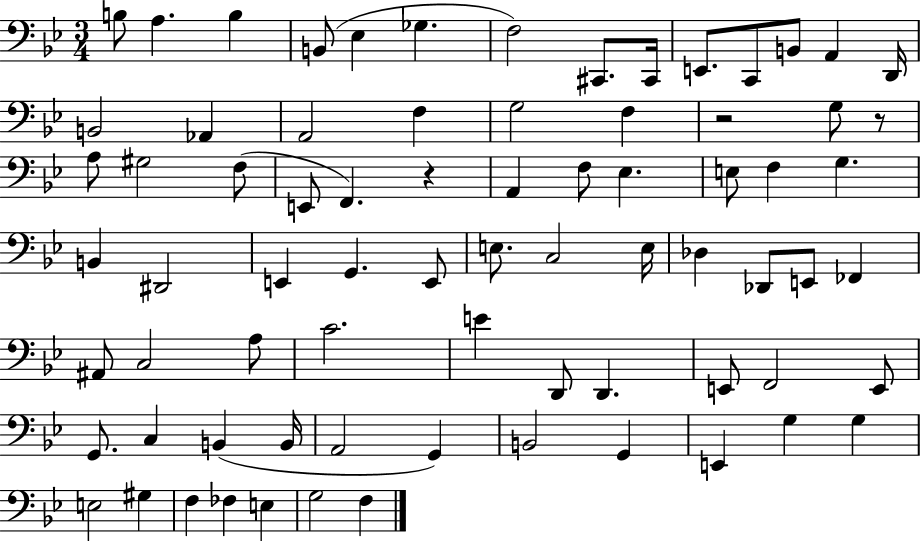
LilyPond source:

{
  \clef bass
  \numericTimeSignature
  \time 3/4
  \key bes \major
  b8 a4. b4 | b,8( ees4 ges4. | f2) cis,8. cis,16 | e,8. c,8 b,8 a,4 d,16 | \break b,2 aes,4 | a,2 f4 | g2 f4 | r2 g8 r8 | \break a8 gis2 f8( | e,8 f,4.) r4 | a,4 f8 ees4. | e8 f4 g4. | \break b,4 dis,2 | e,4 g,4. e,8 | e8. c2 e16 | des4 des,8 e,8 fes,4 | \break ais,8 c2 a8 | c'2. | e'4 d,8 d,4. | e,8 f,2 e,8 | \break g,8. c4 b,4( b,16 | a,2 g,4) | b,2 g,4 | e,4 g4 g4 | \break e2 gis4 | f4 fes4 e4 | g2 f4 | \bar "|."
}